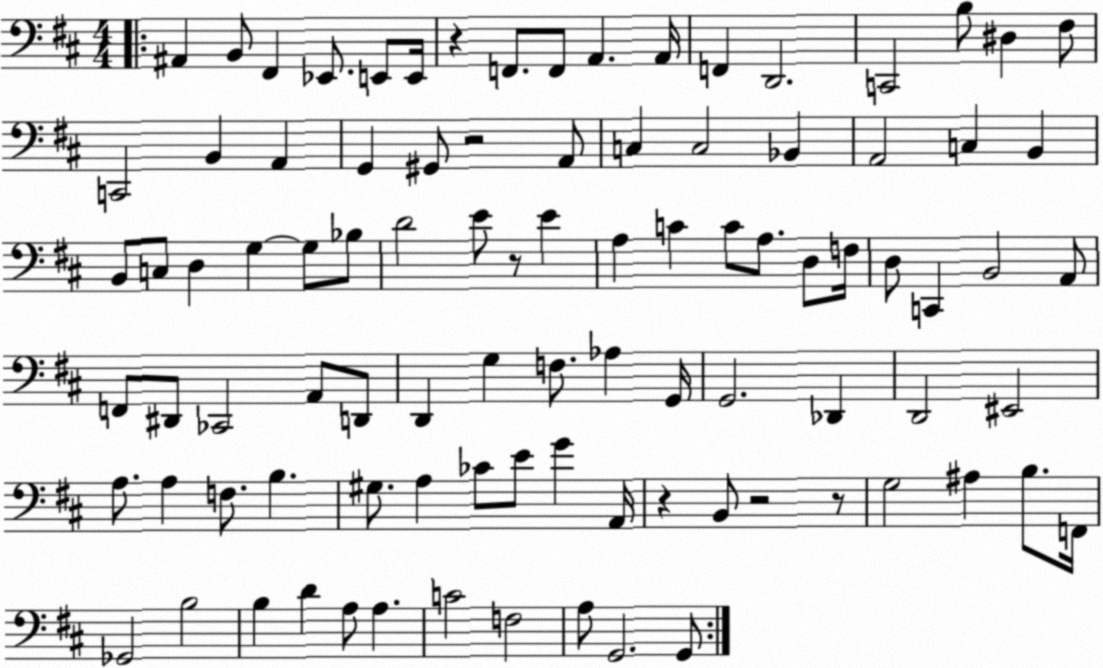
X:1
T:
M:4/4
L:1/8
K:D clef=bass
|: ^A,,2 B,, F,,2 _E,,3/2 =E,, =E,,/2 | z2 =F,,3/2 =F,, A,,3 A,,/2 | =F,,2 D,,6 | =C,,4 B, ^D,2 F, |
=C,,4 B,,2 A,,2 | G,,2 ^G,, z4 A,, | =C,2 =C,4 _B,,2 | A,,4 =C,2 B,,2 |
B,, =C, D,2 G,2- G, _B, | D4 E z E2 | A,2 =C2 =C A,3/2 D, =F,/2 | D, =C,,2 B,,4 A,, |
=F,, ^D,, _C,,4 A,, =D,, | D,,2 G,2 =F,3/2 _A,2 G,,/2 | G,,6 _D,,2 | D,,4 ^E,,4 |
A,3/2 A,2 =F,3/2 B,3 | ^G,3/2 A,2 _C E =G2 A,,/2 | z2 B,, z4 z | G,4 ^A,2 B,3/2 =F,,/2 |
_G,,4 B,4 | B,2 D2 A, A,3 | =C4 =F,4 | A, G,,6 G,, :|